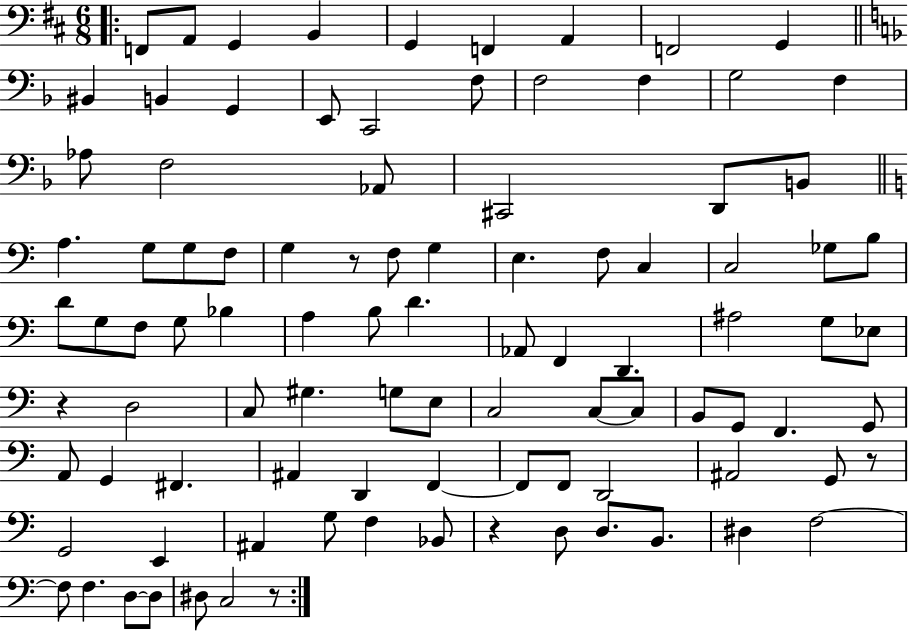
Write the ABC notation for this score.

X:1
T:
M:6/8
L:1/8
K:D clef=bass
|: =F,, A,, G,,2 B,,2 | G,,2 =F,,2 A,,2 | =F,,4 G,,2 ||
K:Dm clef=bass
^B,,2 =B,,2 G,,2 | E,, C,,4 F, | F,4 F,2 | G,4 F,2 |
_A, F,4 _A,, | ^C,,4 D,, =B,, ||
K:C clef=bass
A,3 G, G, F, | G,2 z F, G,2 | E,3 F, C,2 | C,4 _G, B, |
D G, F, G, _B,2 | A,2 B, D3 | _A,, F,,2 D,,3 | ^A,4 G, _E, |
z2 D,4 | C, ^G,3 =G, E, | C,4 C,- C, | B,, G,, F,,3 G,, |
A,, G,,2 ^F,,3 | ^A,,2 D,,2 F,,2- | F,, F,, D,,4 | ^A,,4 G,, z |
G,,4 E,,2 | ^A,,2 G, F,2 _B,, | z2 D, D,3/2 B,,3/2 | ^D,2 F,4- |
F, F,3 D,- D, | ^D, C,4 z :|